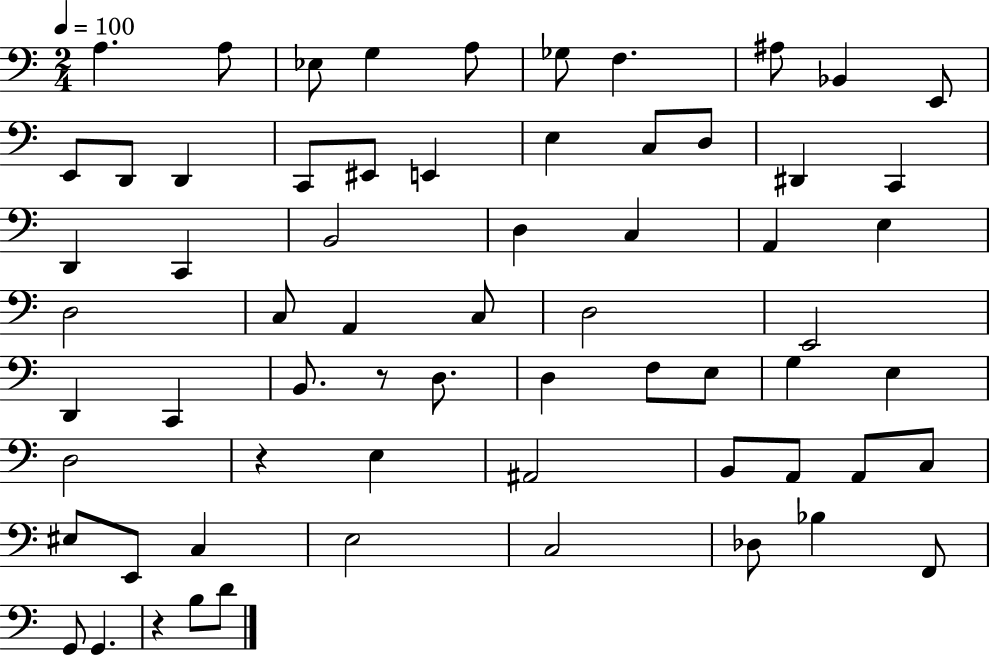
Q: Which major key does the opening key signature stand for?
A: C major